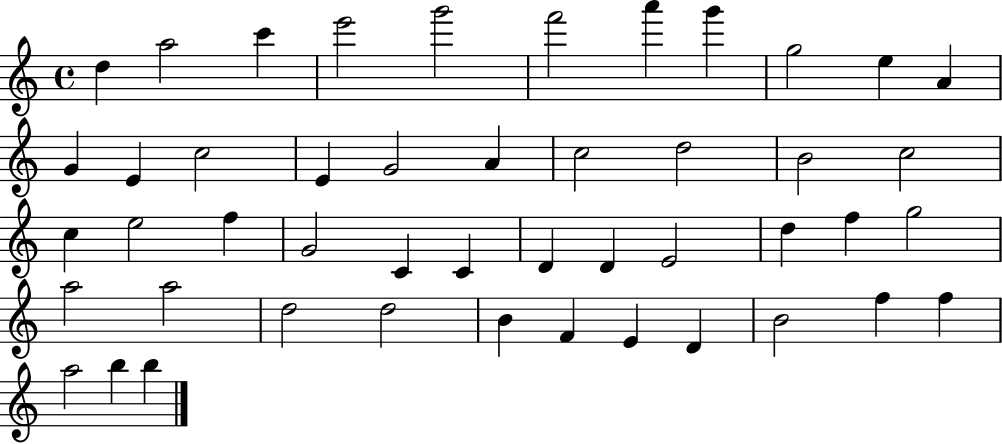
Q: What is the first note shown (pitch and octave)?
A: D5